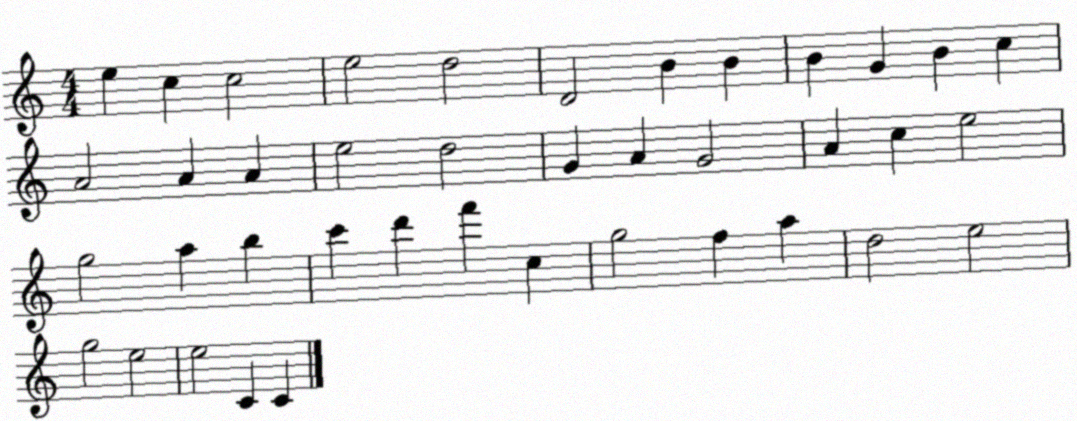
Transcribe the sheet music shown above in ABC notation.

X:1
T:
M:4/4
L:1/8
K:C
e2 c2 c4 | e4 d4 | D4 B2 B2 | B2 G2 B2 c2 |
A4 A2 A2 | e4 d4 | G2 A2 G4 | A2 c2 e4 |
g4 a2 b2 | c'2 d'2 f'2 c2 | g4 f2 a2 | d4 e4 |
g4 e4 | e4 C2 C2 |]